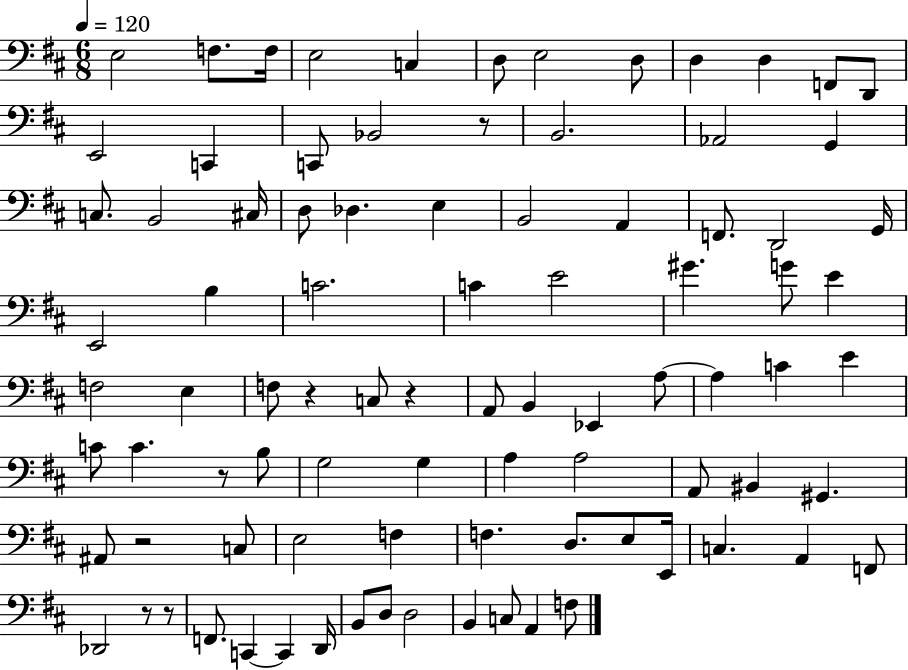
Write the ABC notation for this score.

X:1
T:
M:6/8
L:1/8
Q:1/4=120
K:D clef=bass
E,4 =F,3/2 =F,/2 | E,4 =C,2 | D, E,4 D, | D,2 D,2 =F,, D,, |
E,,4 =C,,2 | =C,, _B,,4 z | B,,6 | _A,,4 G,,2 |
=C,3/2 B,,4 ^C,/2 | D, _D,3 E,2 | B,,4 A,,2 | =F,,3/2 D,,4 G,,/2 |
E,,4 B,2 | =C6 | =C2 E4 | ^G3 =G E2 |
=F,4 E,2 | =F, z2 =C, z2 | A,, B,,2 _E,,2 A,- | A,2 =C2 E2 |
=C =C3 z B, | G,4 G,2 | A,2 A,4 | A,, ^B,,2 ^G,,3 |
^A,, z4 =C, | E,4 =F,2 | =F,3 D,3/2 E, E,,/2 | =C,3 A,,2 =F,, |
_D,,4 z z | =F,,3/2 =C,,2- =C,,2 D,,/2 | B,, D, D,4 | B,,2 =C, A,,2 =F, |]